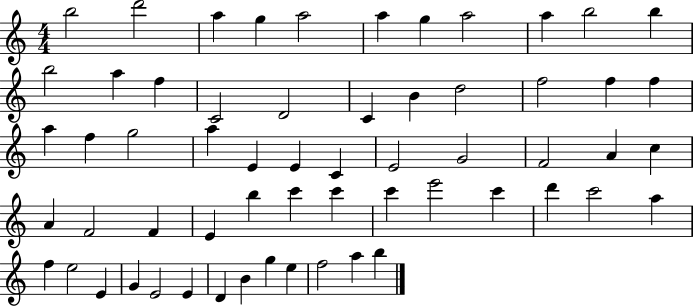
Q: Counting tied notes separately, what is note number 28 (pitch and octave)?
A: E4